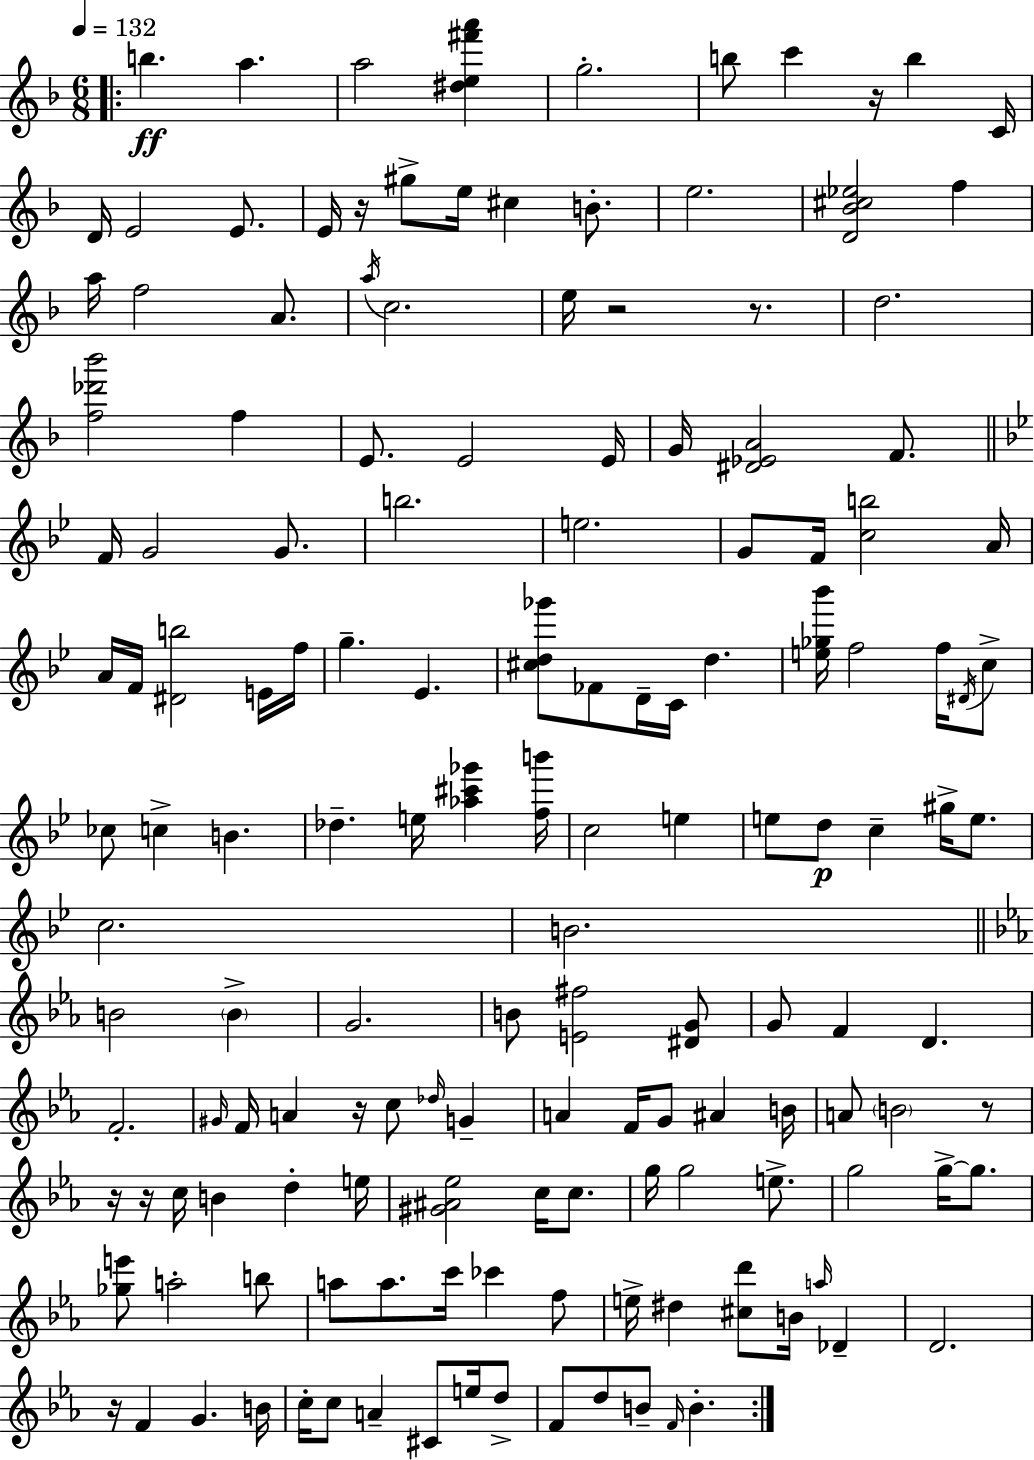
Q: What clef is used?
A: treble